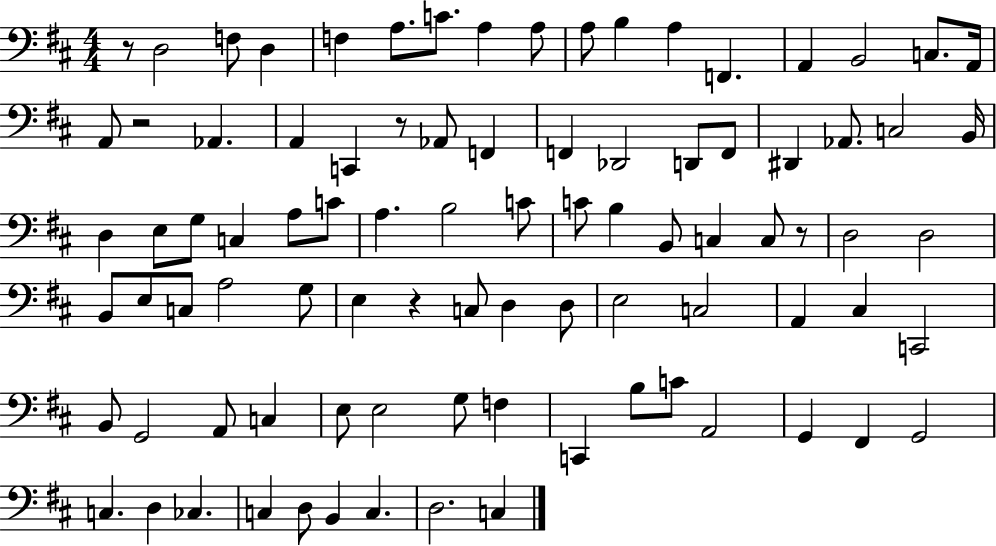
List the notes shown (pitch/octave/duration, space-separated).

R/e D3/h F3/e D3/q F3/q A3/e. C4/e. A3/q A3/e A3/e B3/q A3/q F2/q. A2/q B2/h C3/e. A2/s A2/e R/h Ab2/q. A2/q C2/q R/e Ab2/e F2/q F2/q Db2/h D2/e F2/e D#2/q Ab2/e. C3/h B2/s D3/q E3/e G3/e C3/q A3/e C4/e A3/q. B3/h C4/e C4/e B3/q B2/e C3/q C3/e R/e D3/h D3/h B2/e E3/e C3/e A3/h G3/e E3/q R/q C3/e D3/q D3/e E3/h C3/h A2/q C#3/q C2/h B2/e G2/h A2/e C3/q E3/e E3/h G3/e F3/q C2/q B3/e C4/e A2/h G2/q F#2/q G2/h C3/q. D3/q Cb3/q. C3/q D3/e B2/q C3/q. D3/h. C3/q